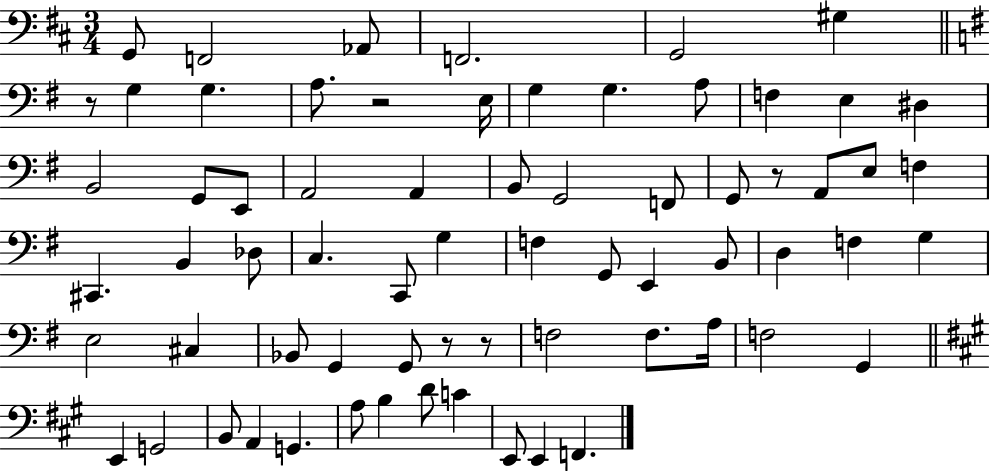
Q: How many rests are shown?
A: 5